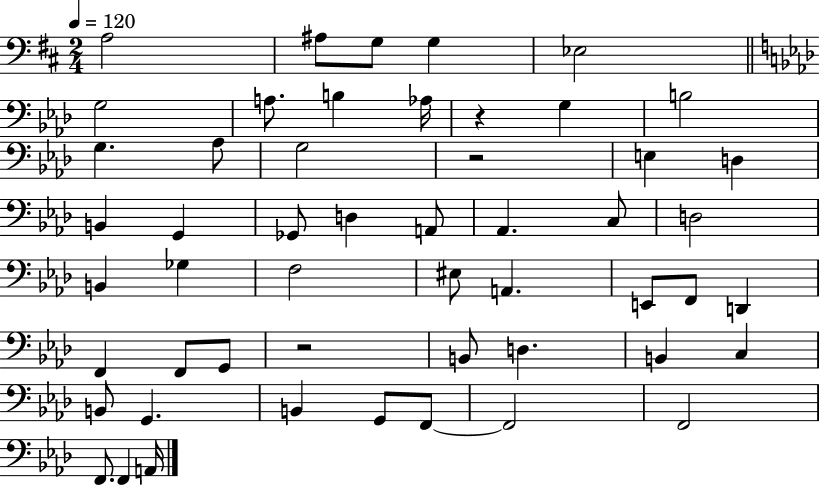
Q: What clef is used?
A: bass